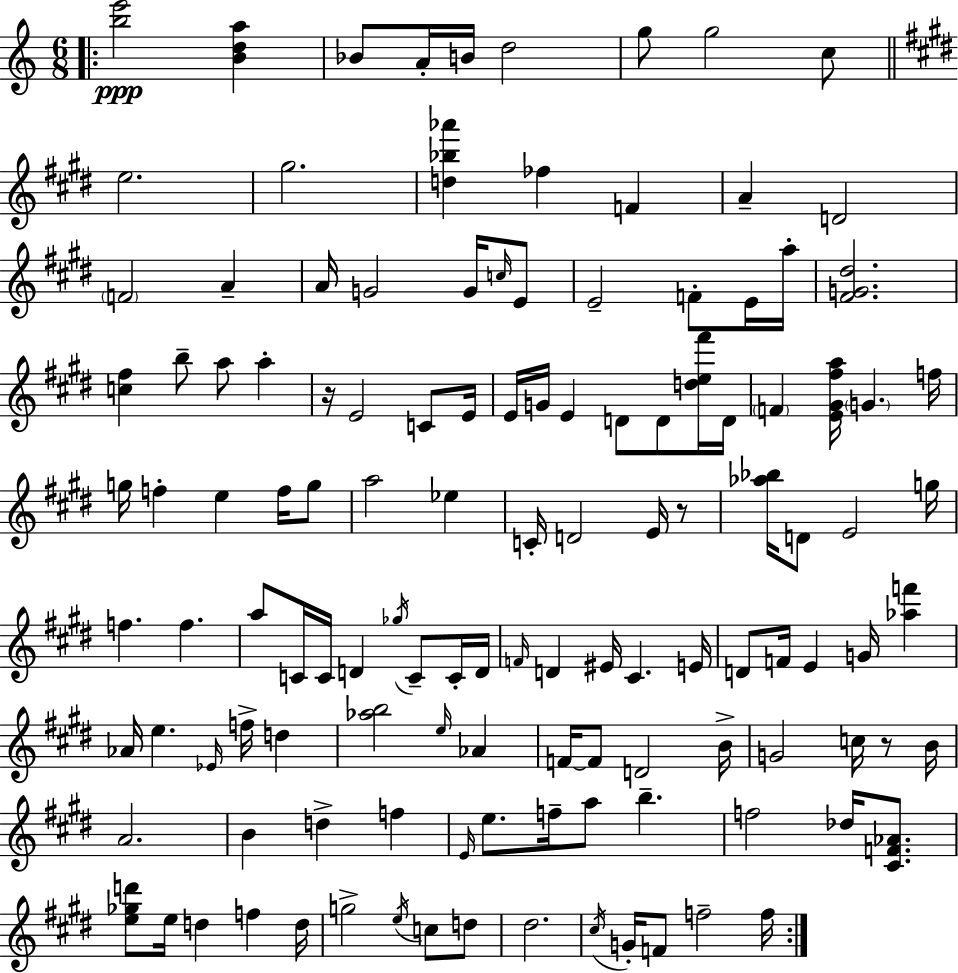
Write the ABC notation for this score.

X:1
T:
M:6/8
L:1/8
K:Am
|: !ppp![be']4 [Bda]2 | _B .A/2 =B/2 d4 | g g4 c ||
K:E
e6 | g6 | [=d_b_a']2 _f2 =F2 | !tenuto!A2 =D4 |
=F4 !tenuto!A2 | A/2 =G4 =G/2 {=c/2} E | !tenuto!E4 .=F E/2 .a/2 | [F=Gd]6 |
[=cf]2 !tenuto!b a .a2 | z/2 E4 =C E/2 | E/2 =G/2 E2 =D =D [=def']/2 =D/2 | =F2 [EG^fa]/2 =G3 =f/2 |
=g/2 .=f2 e2 =f/2 =g | a4 _e2 | .=C/2 =D4 E/2 z | [_a_b]/2 =D E4 =g/2 |
=f3 =f3 | a =C/2 =C/2 =D2 {/_g/2} !tenuto!=C .=C/2 =D/2 | {=F/2} =D2 ^E/2 C3 =E/2 | =D =F/2 E2 =G/2 [_a=f']2 |
_A/2 e3 {_E/2} !accent!=f/2 =d2 | [_ab]4 {e/2} _A2 | =F/2- =F =D4 !accent!B/2 | =G4 =c/2 z B/2 |
A6 | B2 !accent!=d2 =f2 | {E/2} e3/2 !tenuto!=f/2 a !tenuto!b3 | =f4 _d/2 [C=F_A]3/2 |
[e_g=d'] e/2 =d2 =f2 =d/2 | !accent!=g4 {/e/2} =c =d | d6 | {/c/2} .=G/2 =F !tenuto!=f4 =f/2 :|